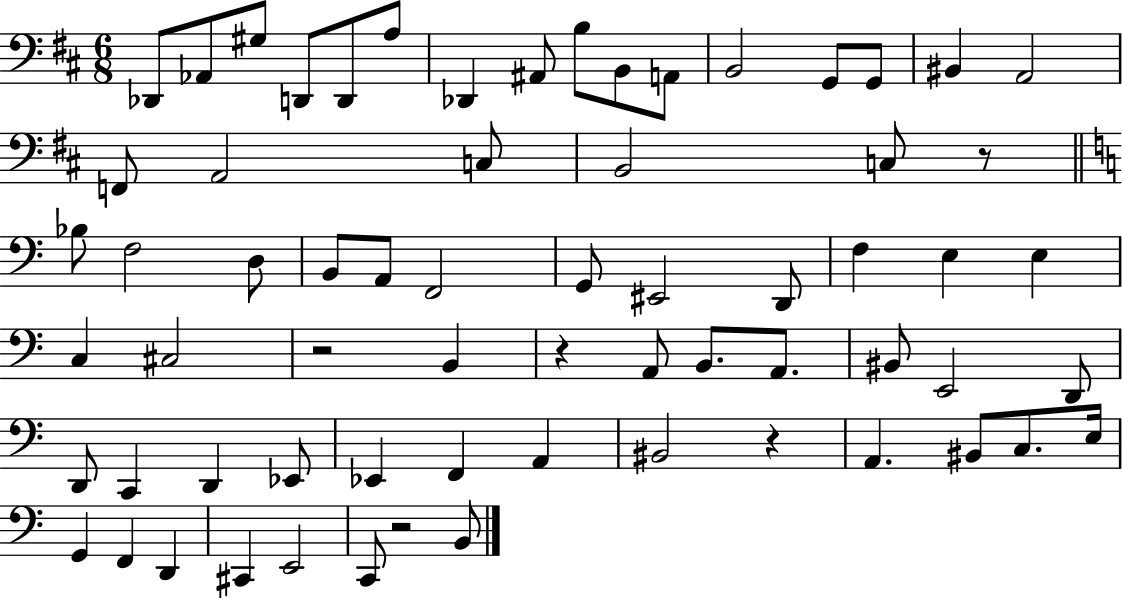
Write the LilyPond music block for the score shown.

{
  \clef bass
  \numericTimeSignature
  \time 6/8
  \key d \major
  des,8 aes,8 gis8 d,8 d,8 a8 | des,4 ais,8 b8 b,8 a,8 | b,2 g,8 g,8 | bis,4 a,2 | \break f,8 a,2 c8 | b,2 c8 r8 | \bar "||" \break \key c \major bes8 f2 d8 | b,8 a,8 f,2 | g,8 eis,2 d,8 | f4 e4 e4 | \break c4 cis2 | r2 b,4 | r4 a,8 b,8. a,8. | bis,8 e,2 d,8 | \break d,8 c,4 d,4 ees,8 | ees,4 f,4 a,4 | bis,2 r4 | a,4. bis,8 c8. e16 | \break g,4 f,4 d,4 | cis,4 e,2 | c,8 r2 b,8 | \bar "|."
}